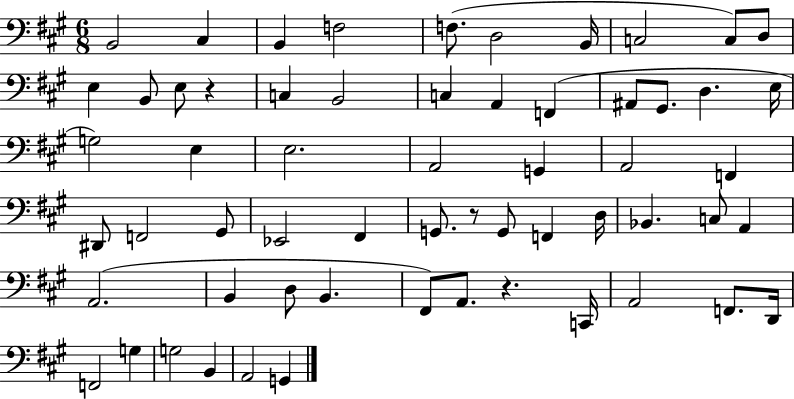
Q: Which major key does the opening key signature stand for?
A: A major